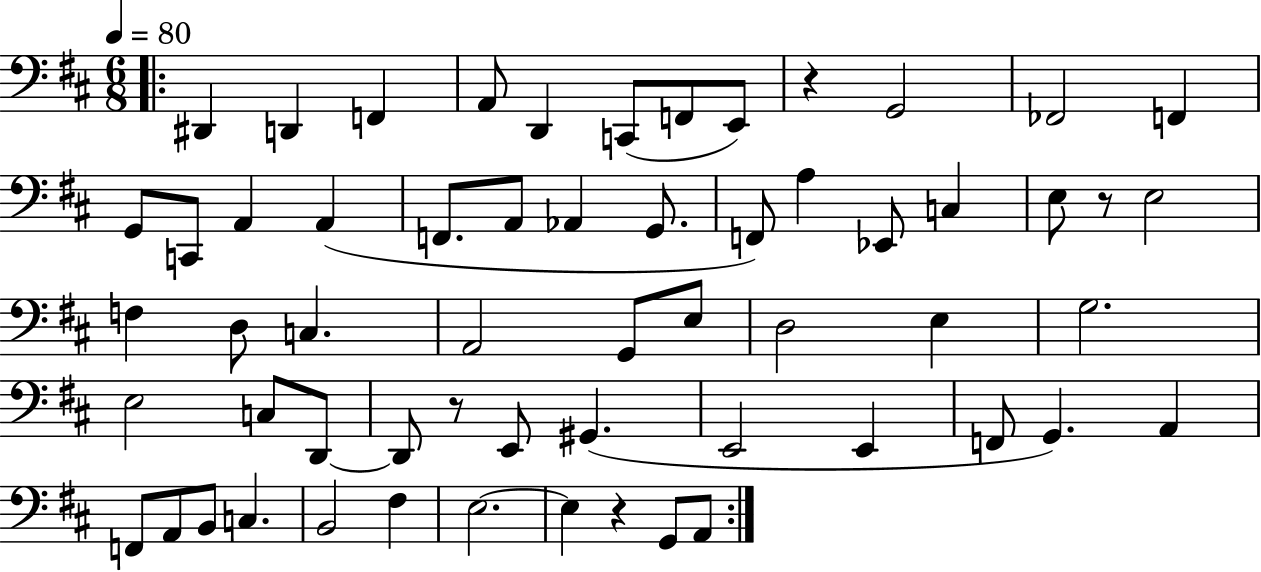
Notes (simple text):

D#2/q D2/q F2/q A2/e D2/q C2/e F2/e E2/e R/q G2/h Fb2/h F2/q G2/e C2/e A2/q A2/q F2/e. A2/e Ab2/q G2/e. F2/e A3/q Eb2/e C3/q E3/e R/e E3/h F3/q D3/e C3/q. A2/h G2/e E3/e D3/h E3/q G3/h. E3/h C3/e D2/e D2/e R/e E2/e G#2/q. E2/h E2/q F2/e G2/q. A2/q F2/e A2/e B2/e C3/q. B2/h F#3/q E3/h. E3/q R/q G2/e A2/e